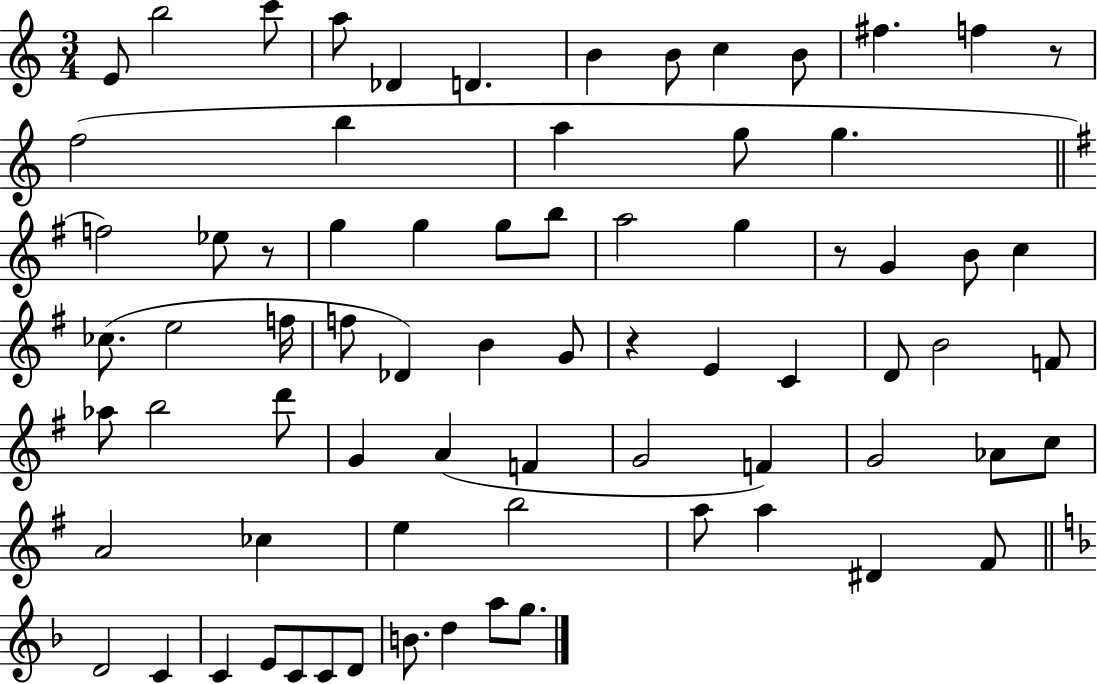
E4/e B5/h C6/e A5/e Db4/q D4/q. B4/q B4/e C5/q B4/e F#5/q. F5/q R/e F5/h B5/q A5/q G5/e G5/q. F5/h Eb5/e R/e G5/q G5/q G5/e B5/e A5/h G5/q R/e G4/q B4/e C5/q Cb5/e. E5/h F5/s F5/e Db4/q B4/q G4/e R/q E4/q C4/q D4/e B4/h F4/e Ab5/e B5/h D6/e G4/q A4/q F4/q G4/h F4/q G4/h Ab4/e C5/e A4/h Cb5/q E5/q B5/h A5/e A5/q D#4/q F#4/e D4/h C4/q C4/q E4/e C4/e C4/e D4/e B4/e. D5/q A5/e G5/e.